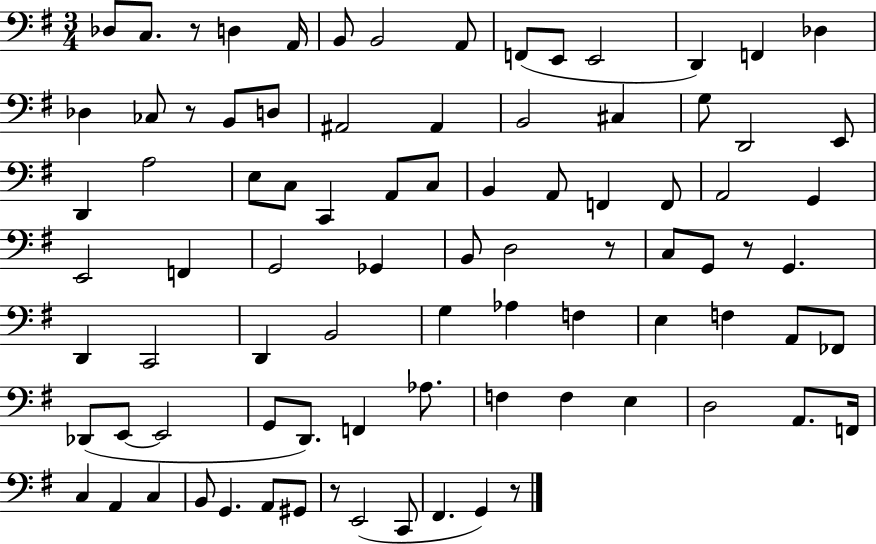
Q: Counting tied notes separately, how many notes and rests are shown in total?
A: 87